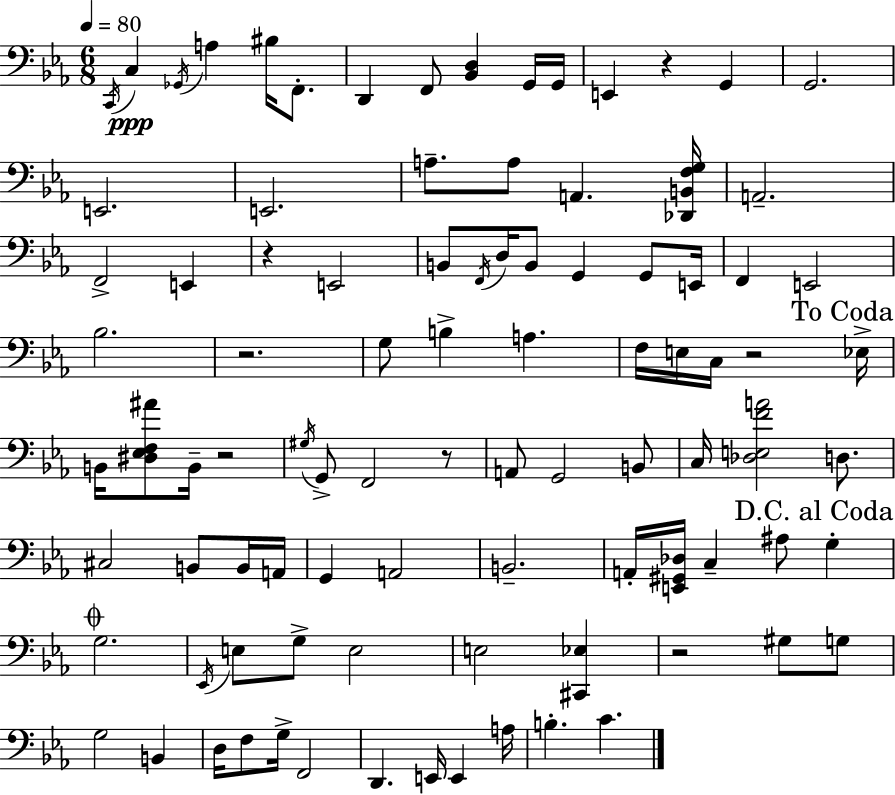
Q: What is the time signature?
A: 6/8